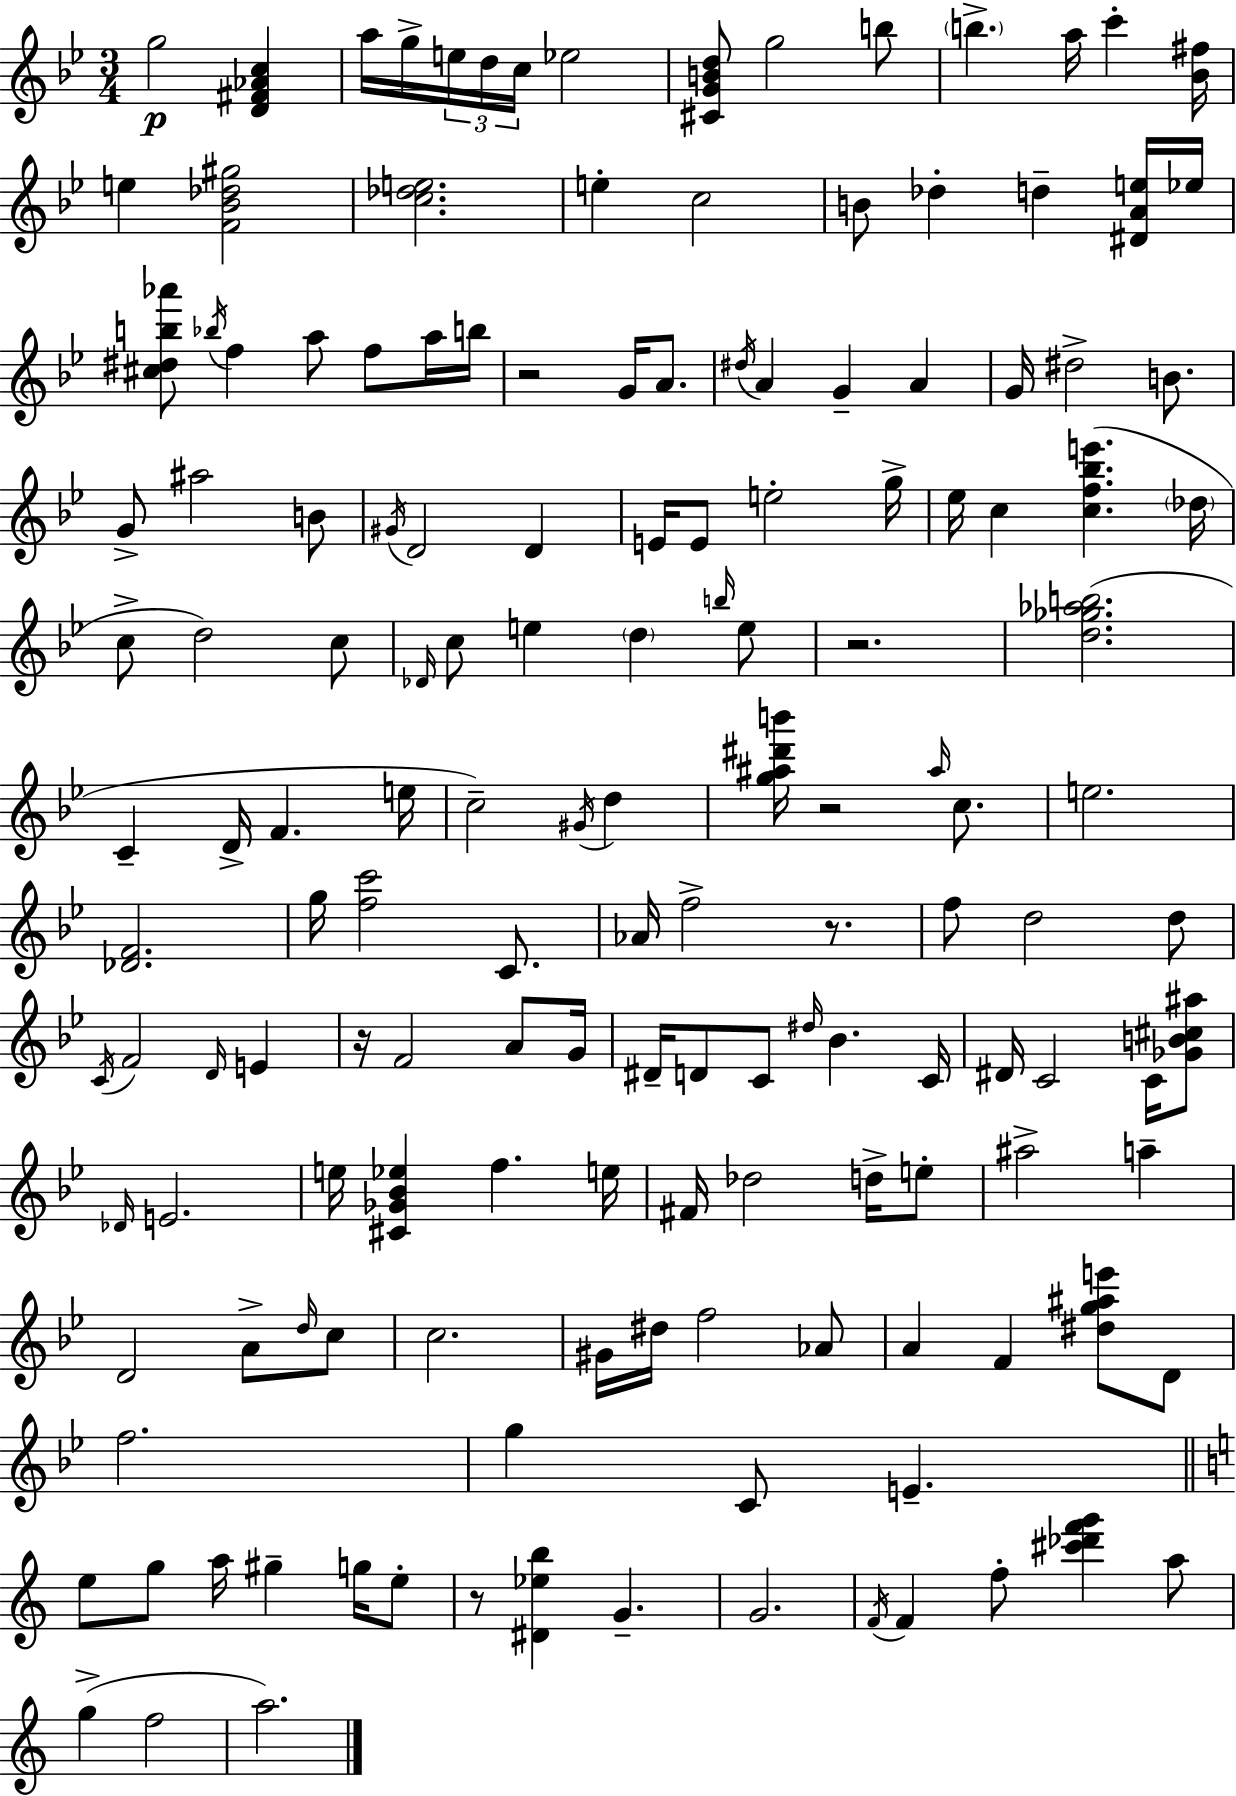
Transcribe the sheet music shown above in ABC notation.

X:1
T:
M:3/4
L:1/8
K:Bb
!p!g4 [D^F_Ac]2 | a/2 !accent!g/2 (3=e/2 d/2 c/2 _e4 | [^CG=Bd] g4 =b | !accent!=b3 a/2 .c'2 [_B^f]/2 |
=e2 [FB_d^g]4 | [c_d=e]6 | .=e2 c4 | =B ._d2 !tenuto!=d2 [^DA=e]/2 _e/2 |
[^c^d=b_a'] {/_b/2} f2 =a f =a/2 =b/2 | z4 G/2 A3/2 | {/^d/2} A2 !tenuto!G2 A2 | G/2 !accent!^d4 =B3/2 |
!accent!G ^a4 =B | {/^G/2} D4 D2 | =E/2 =E .=e4 !accent!g/2 | e/2 c2 ([cfb=e']3 _d/2 |
!accent!c d4) c | {_D/2} c =e2 =d2 {=b/2} =e | z6 | ([d_g_a=b]6 |
!tenuto!C2 !accent!D/2 F3 =e/2 | !tenuto!c4) {/^G/2} d2 | [g^a^d'=b']/2 z4 {^a/2} c3/2 | =e6 |
[_DF]6 | g/2 [fc']4 C3/2 | _A/2 !accent!f4 z3/2 | f d4 d |
{/C/2} F4 {D/2} =E2 | z/2 F4 A G/2 | !tenuto!^D/2 =D C {^d/2} B3 C/2 | ^D/2 C4 C/2 [_G=B^c^a] |
{_D/2} =E6 | =e/2 [^C_GB_e]2 f3 =e/2 | ^F/2 _d4 !accent!=d/2 .=e | !accent!^a4 !tenuto!=a2 |
D4 !accent!A {d/2} c | c6 | ^G/2 ^d/2 f4 _A | A2 F2 [^dg^a=e'] =D |
f6 | g2 C !tenuto!=E3 ||
K:C
e g a/2 !tenuto!^g2 =g/2 .e | z [^D_eb]2 !tenuto!G3 | G6 | {/F/2} F2 .f [^c'_d'f'g']2 a |
(!accent!g2 f4 | a6) |]